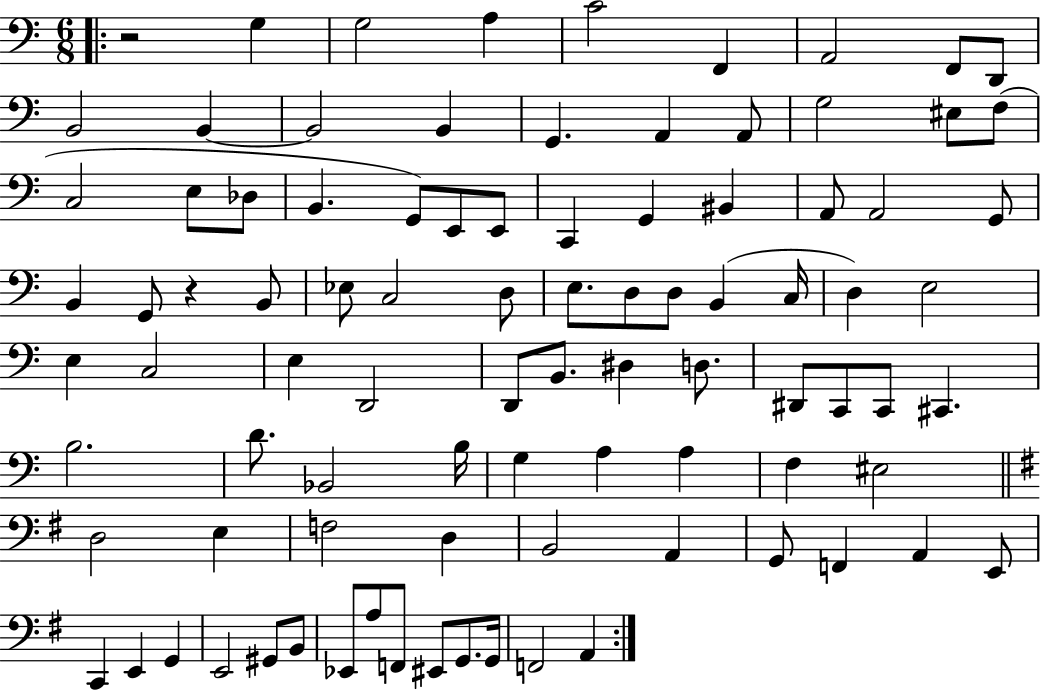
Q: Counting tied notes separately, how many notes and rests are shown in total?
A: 91